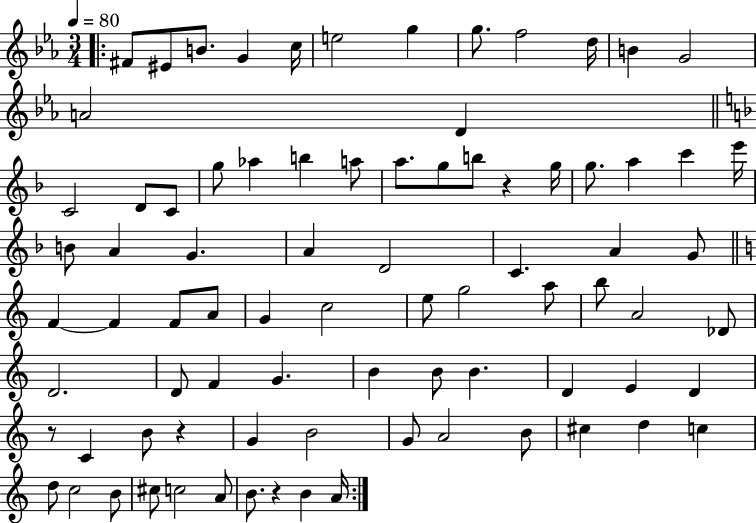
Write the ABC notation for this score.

X:1
T:
M:3/4
L:1/8
Q:1/4=80
K:Eb
|: ^F ^E =B3/2 G2 c/2 | =e4 g2 | g3/2 f4 d/2 | =B2 G4 |
=A4 D2 ||
K:F
C4 D C | g _a2 =b2 =a | a3/2 g =b z2 g/2 | g3/2 a2 c'2 e'/2 |
=B A2 G3 | A2 D4 | C3 A2 G ||
K:C
F2- F2 F A | G2 c4 | e g4 a | b A4 _D |
D6 | D F2 G3 | B2 B B3 | D2 E2 D2 |
z C2 B z2 | G2 B4 | G A4 B | ^c2 d2 =c2 |
d c4 B | ^c =c4 A | B3/2 z2 B2 A/2 :|